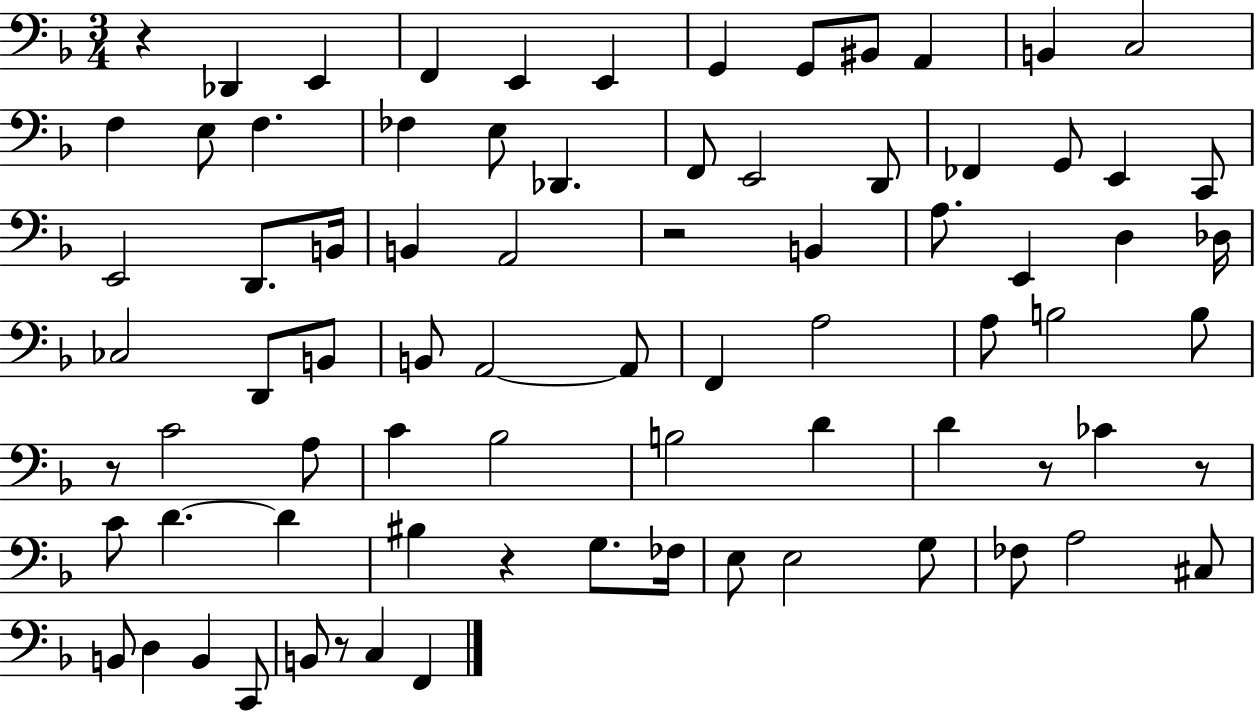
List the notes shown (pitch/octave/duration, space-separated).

R/q Db2/q E2/q F2/q E2/q E2/q G2/q G2/e B#2/e A2/q B2/q C3/h F3/q E3/e F3/q. Fb3/q E3/e Db2/q. F2/e E2/h D2/e Fb2/q G2/e E2/q C2/e E2/h D2/e. B2/s B2/q A2/h R/h B2/q A3/e. E2/q D3/q Db3/s Cb3/h D2/e B2/e B2/e A2/h A2/e F2/q A3/h A3/e B3/h B3/e R/e C4/h A3/e C4/q Bb3/h B3/h D4/q D4/q R/e Cb4/q R/e C4/e D4/q. D4/q B#3/q R/q G3/e. Fb3/s E3/e E3/h G3/e Fb3/e A3/h C#3/e B2/e D3/q B2/q C2/e B2/e R/e C3/q F2/q